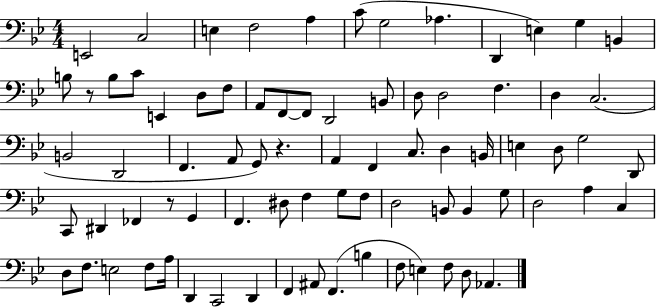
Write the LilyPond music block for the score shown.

{
  \clef bass
  \numericTimeSignature
  \time 4/4
  \key bes \major
  e,2 c2 | e4 f2 a4 | c'8( g2 aes4. | d,4 e4) g4 b,4 | \break b8 r8 b8 c'8 e,4 d8 f8 | a,8 f,8~ f,8 d,2 b,8 | d8 d2 f4. | d4 c2.( | \break b,2 d,2 | f,4. a,8 g,8) r4. | a,4 f,4 c8. d4 b,16 | e4 d8 g2 d,8 | \break c,8 dis,4 fes,4 r8 g,4 | f,4. dis8 f4 g8 f8 | d2 b,8 b,4 g8 | d2 a4 c4 | \break d8 f8. e2 f8 a16 | d,4 c,2 d,4 | f,4 ais,8 f,4.( b4 | f8 e4) f8 d8 aes,4. | \break \bar "|."
}